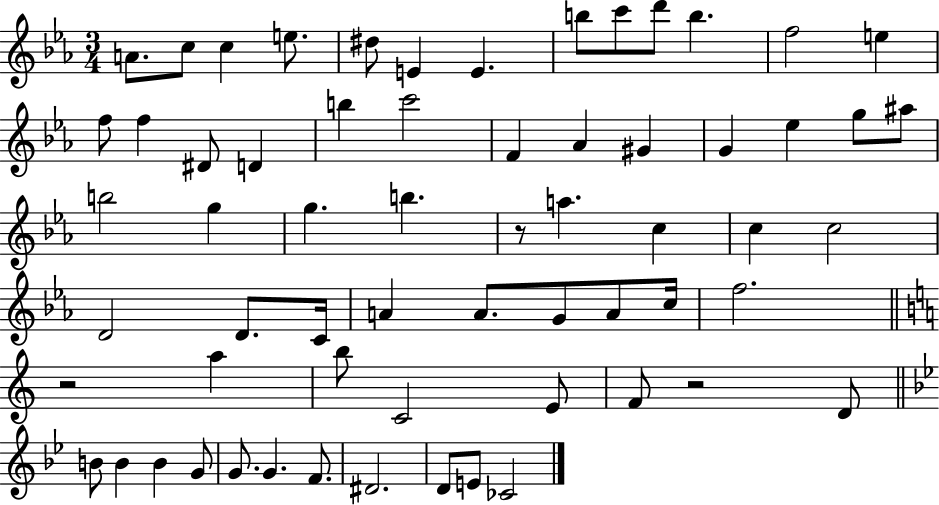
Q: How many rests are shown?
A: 3